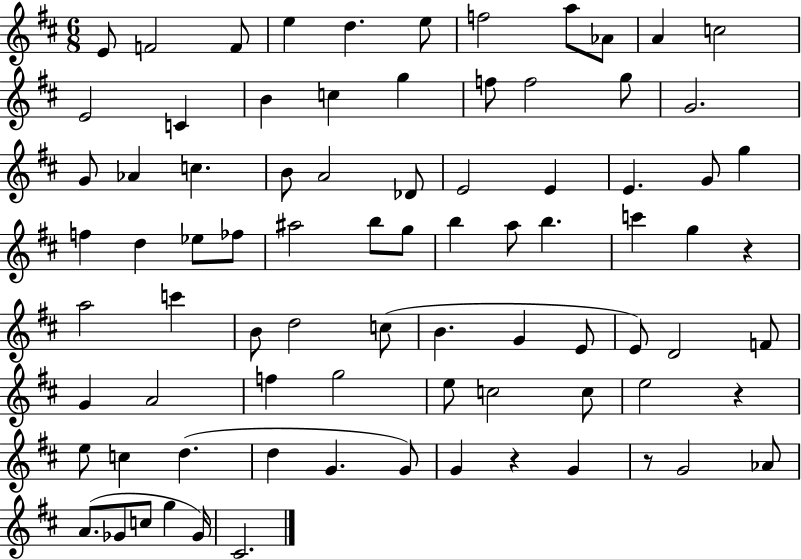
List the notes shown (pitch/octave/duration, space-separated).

E4/e F4/h F4/e E5/q D5/q. E5/e F5/h A5/e Ab4/e A4/q C5/h E4/h C4/q B4/q C5/q G5/q F5/e F5/h G5/e G4/h. G4/e Ab4/q C5/q. B4/e A4/h Db4/e E4/h E4/q E4/q. G4/e G5/q F5/q D5/q Eb5/e Fb5/e A#5/h B5/e G5/e B5/q A5/e B5/q. C6/q G5/q R/q A5/h C6/q B4/e D5/h C5/e B4/q. G4/q E4/e E4/e D4/h F4/e G4/q A4/h F5/q G5/h E5/e C5/h C5/e E5/h R/q E5/e C5/q D5/q. D5/q G4/q. G4/e G4/q R/q G4/q R/e G4/h Ab4/e A4/e. Gb4/e C5/e G5/q Gb4/s C#4/h.